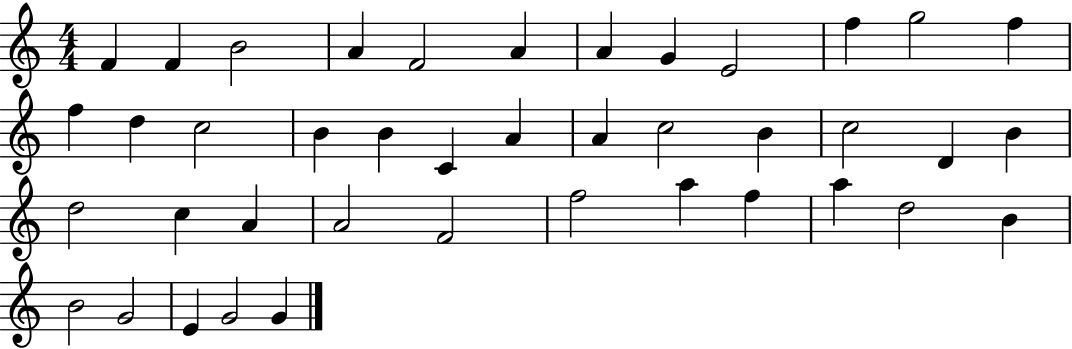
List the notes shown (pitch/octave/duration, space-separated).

F4/q F4/q B4/h A4/q F4/h A4/q A4/q G4/q E4/h F5/q G5/h F5/q F5/q D5/q C5/h B4/q B4/q C4/q A4/q A4/q C5/h B4/q C5/h D4/q B4/q D5/h C5/q A4/q A4/h F4/h F5/h A5/q F5/q A5/q D5/h B4/q B4/h G4/h E4/q G4/h G4/q